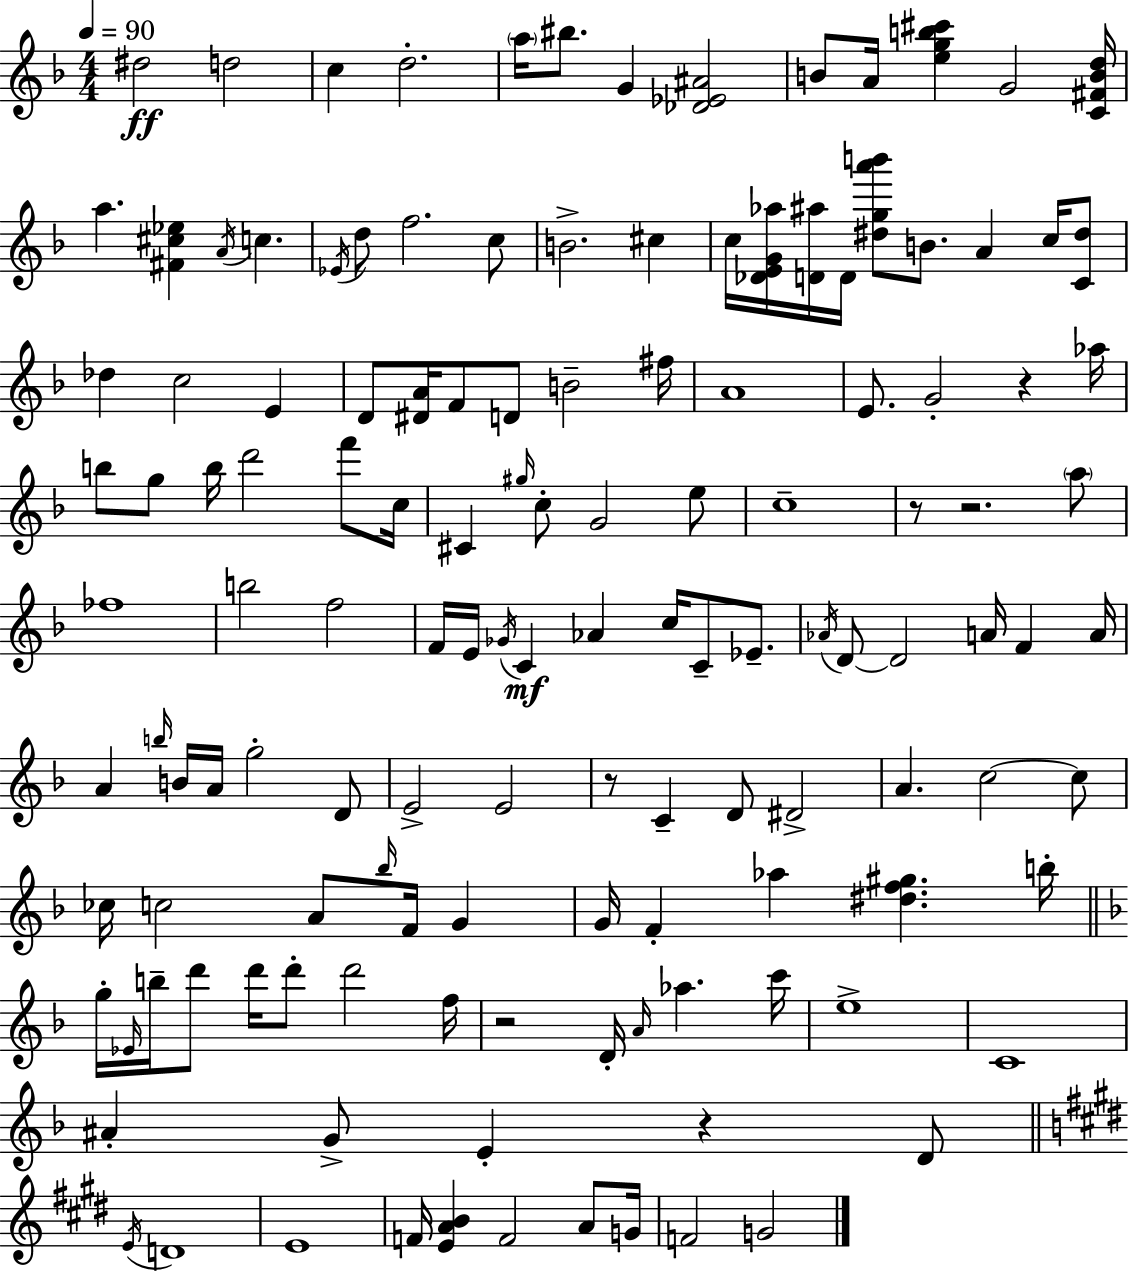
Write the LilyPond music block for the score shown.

{
  \clef treble
  \numericTimeSignature
  \time 4/4
  \key d \minor
  \tempo 4 = 90
  dis''2\ff d''2 | c''4 d''2.-. | \parenthesize a''16 bis''8. g'4 <des' ees' ais'>2 | b'8 a'16 <e'' g'' b'' cis'''>4 g'2 <c' fis' b' d''>16 | \break a''4. <fis' cis'' ees''>4 \acciaccatura { a'16 } c''4. | \acciaccatura { ees'16 } d''8 f''2. c''8 | b'2.-> cis''4 | c''16 <des' e' g' aes''>16 <d' ais''>16 d'16 <dis'' g'' a''' b'''>8 b'8. a'4 c''16 <c' dis''>8 | \break des''4 c''2 e'4 | d'8 <dis' a'>16 f'8 d'8 b'2-- fis''16 | a'1 | e'8. g'2-. r4 aes''16 | \break b''8 g''8 b''16 d'''2 f'''8 c''16 | cis'4 \grace { gis''16 } c''8-. g'2 e''8 | c''1-- | r8 r2. \parenthesize a''8 | \break fes''1 | b''2 f''2 | f'16 e'16 \acciaccatura { ges'16 } c'4\mf aes'4 c''16 c'8-- ees'8.-- | \acciaccatura { aes'16 } d'8~ d'2 a'16 f'4 a'16 | \break a'4 \grace { b''16 } b'16 a'16 g''2-. d'8 | e'2-> e'2 | r8 c'4-- d'8 dis'2-> | a'4. c''2~ c''8 | \break ces''16 c''2 a'8 \grace { bes''16 } f'16 g'4 | g'16 f'4-. aes''4 <dis'' f'' gis''>4. b''16-. | \bar "||" \break \key d \minor g''16-. \grace { ees'16 } b''16-- d'''8 d'''16 d'''8-. d'''2 f''16 | r2 d'16-. \grace { a'16 } aes''4. c'''16 | e''1-> | c'1 | \break ais'4-. g'8-> e'4-. r4 d'8 | \bar "||" \break \key e \major \acciaccatura { e'16 } d'1 | e'1 | f'16 <e' a' b'>4 f'2 a'8 g'16 | f'2 g'2 | \break \bar "|."
}